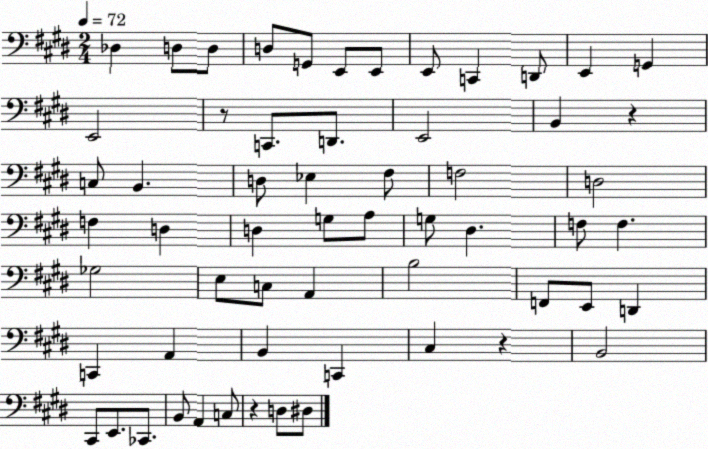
X:1
T:
M:2/4
L:1/8
Q:1/4=72
K:E clef=bass
_D,2 =D, =D, | =D, =G,, E,, E,, | E,, =C,,2 =D,, | E,,2 =G,,2 |
E,,4 | z =C,,3/2 =D,,3/2 | E,,4 | B,,2 z2 |
=C, B,,3 | =D, _E,2 F, | =F,4 | =D,4 |
=F,2 =D,2 | =D,2 =G, A, | =G, D,3 | =F, =F,3 |
_G,4 | E, =C, A,,2 | B,4 | =F,, E,, =D,,2 |
=C,,2 A,,2 | B,,2 =C,,2 | C,2 z2 | B,,4 |
C,, E,,3/2 _C,,3/2 | B,, A,,2 =C, | z2 =D, ^D, |]